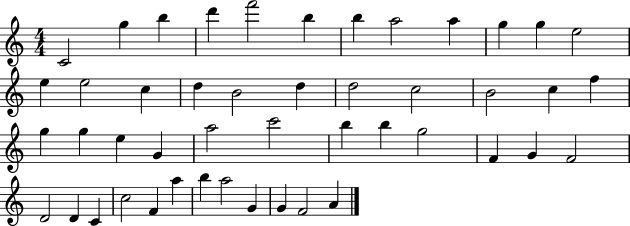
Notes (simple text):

C4/h G5/q B5/q D6/q F6/h B5/q B5/q A5/h A5/q G5/q G5/q E5/h E5/q E5/h C5/q D5/q B4/h D5/q D5/h C5/h B4/h C5/q F5/q G5/q G5/q E5/q G4/q A5/h C6/h B5/q B5/q G5/h F4/q G4/q F4/h D4/h D4/q C4/q C5/h F4/q A5/q B5/q A5/h G4/q G4/q F4/h A4/q